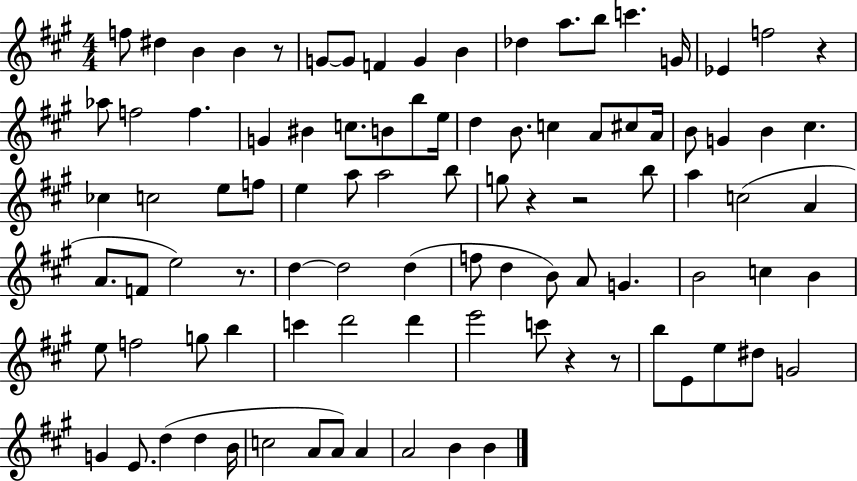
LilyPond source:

{
  \clef treble
  \numericTimeSignature
  \time 4/4
  \key a \major
  f''8 dis''4 b'4 b'4 r8 | g'8~ g'8 f'4 g'4 b'4 | des''4 a''8. b''8 c'''4. g'16 | ees'4 f''2 r4 | \break aes''8 f''2 f''4. | g'4 bis'4 c''8. b'8 b''8 e''16 | d''4 b'8. c''4 a'8 cis''8 a'16 | b'8 g'4 b'4 cis''4. | \break ces''4 c''2 e''8 f''8 | e''4 a''8 a''2 b''8 | g''8 r4 r2 b''8 | a''4 c''2( a'4 | \break a'8. f'8 e''2) r8. | d''4~ d''2 d''4( | f''8 d''4 b'8) a'8 g'4. | b'2 c''4 b'4 | \break e''8 f''2 g''8 b''4 | c'''4 d'''2 d'''4 | e'''2 c'''8 r4 r8 | b''8 e'8 e''8 dis''8 g'2 | \break g'4 e'8. d''4( d''4 b'16 | c''2 a'8 a'8) a'4 | a'2 b'4 b'4 | \bar "|."
}